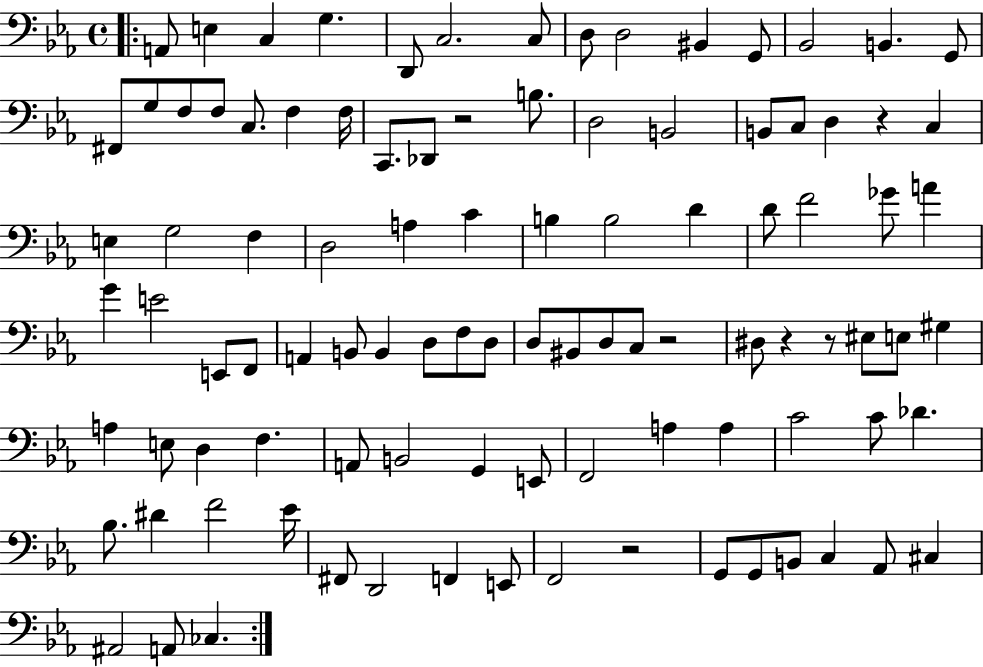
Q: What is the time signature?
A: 4/4